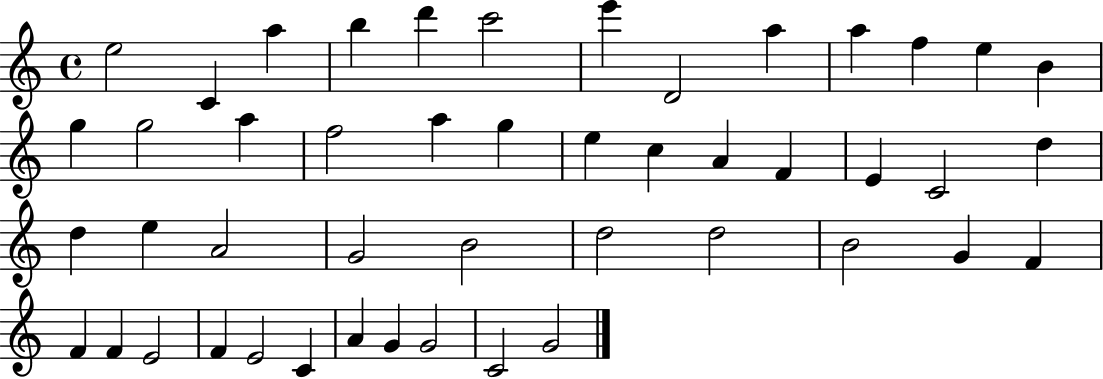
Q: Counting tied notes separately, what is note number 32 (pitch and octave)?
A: D5